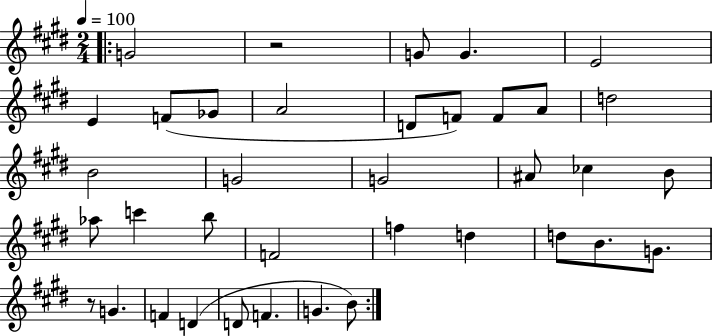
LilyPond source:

{
  \clef treble
  \numericTimeSignature
  \time 2/4
  \key e \major
  \tempo 4 = 100
  \repeat volta 2 { \bar ".|:" g'2 | r2 | g'8 g'4. | e'2 | \break e'4 f'8( ges'8 | a'2 | d'8 f'8) f'8 a'8 | d''2 | \break b'2 | g'2 | g'2 | ais'8 ces''4 b'8 | \break aes''8 c'''4 b''8 | f'2 | f''4 d''4 | d''8 b'8. g'8. | \break r8 g'4. | f'4 d'4( | d'8 f'4. | g'4. b'8) | \break }
}